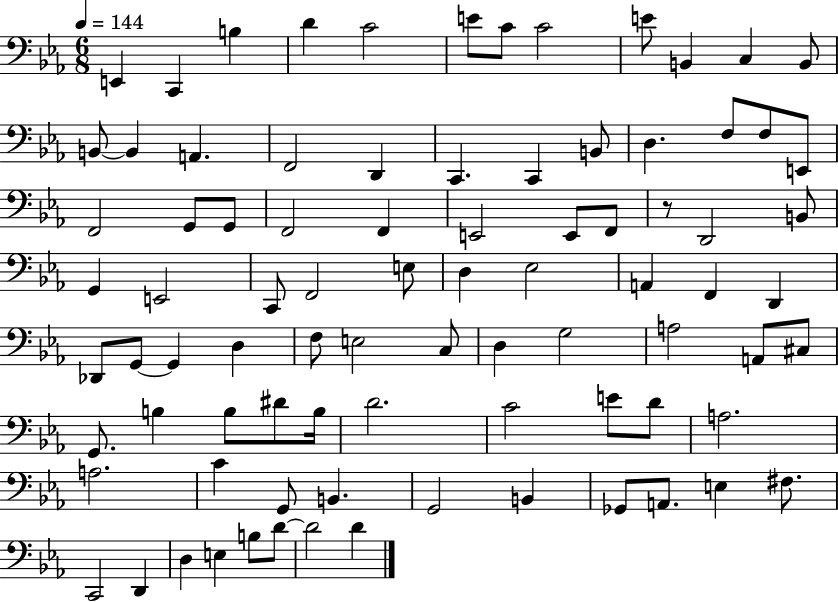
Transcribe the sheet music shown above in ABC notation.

X:1
T:
M:6/8
L:1/8
Q:1/4=144
K:Eb clef=bass
=E,,2 C,,2 =B,2 | D2 C4 | =E C C4 | =E =B,,2 C,2 =B,, |
=B,,- =B,,2 =A,,3 | F,,4 D,,2 | C,,3 C,,2 =B,, | D,3 F, F, =E,, |
F,,4 G,, G,, | F,,4 F,,2 | =E,,4 =E,, F,, | z D,,4 =B,, |
G,,2 =E,,4 | C,, F,,4 =E, | D,2 E,4 | =A,,2 F,,2 D,,2 |
_D,, G,,- G,,2 =D,2 | F, =E,4 C, | D,2 G,4 | =A,4 =A,, ^C, |
G,,3/2 =B,2 =B, ^D =B,/2 | D6 | C4 =E D | =A,6 |
=A,6 | C2 G,, =B,,3 | G,,4 =B,,2 | _G,, =A,,3/2 =E,2 ^F,3/2 |
C,,4 D,,2 | D,2 =E,2 =B, D- | D4 D2 |]